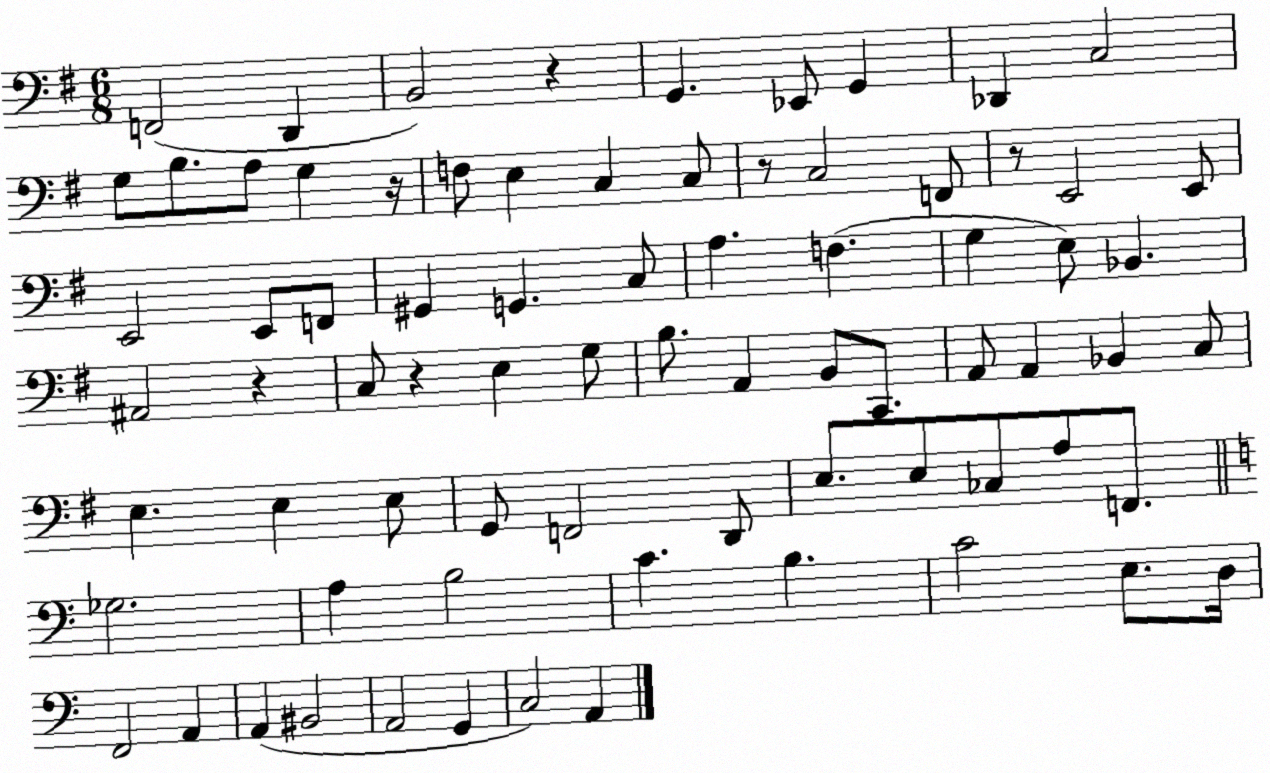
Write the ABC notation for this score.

X:1
T:
M:6/8
L:1/8
K:G clef=bass
(=F,,4 D,,2 | B,,4) z2 | G,,3 _E,, G,,2 | _D,,2 C,4 |
G, B,3/2 A, G,2 z/2 | =F, E,2 C,2 C, | z C,4 =F,, | z E,,4 E,, |
E,,4 E,, =F,, | ^G,,2 =G,,3 C, | A,3 (=F,3 | G,2 E,) _B,,3 |
^A,,4 z2 | C, z2 E,2 G, | B,3/2 A,,2 B,, C,,3/2 | A,, A,,2 _B,,2 C, |
E,3 E,2 E, | G,, =F,,4 D,, | E,3/2 E, _C, A, =F,,3/2 ||
K:C clef=bass
_G,6 | A,2 B,4 | C3 B,3 | C4 E,3/2 D,/2 |
F,,4 A,,2 | (A,,2 ^B,,4 | A,,4 G,,2 | C,4) A,,2 |]